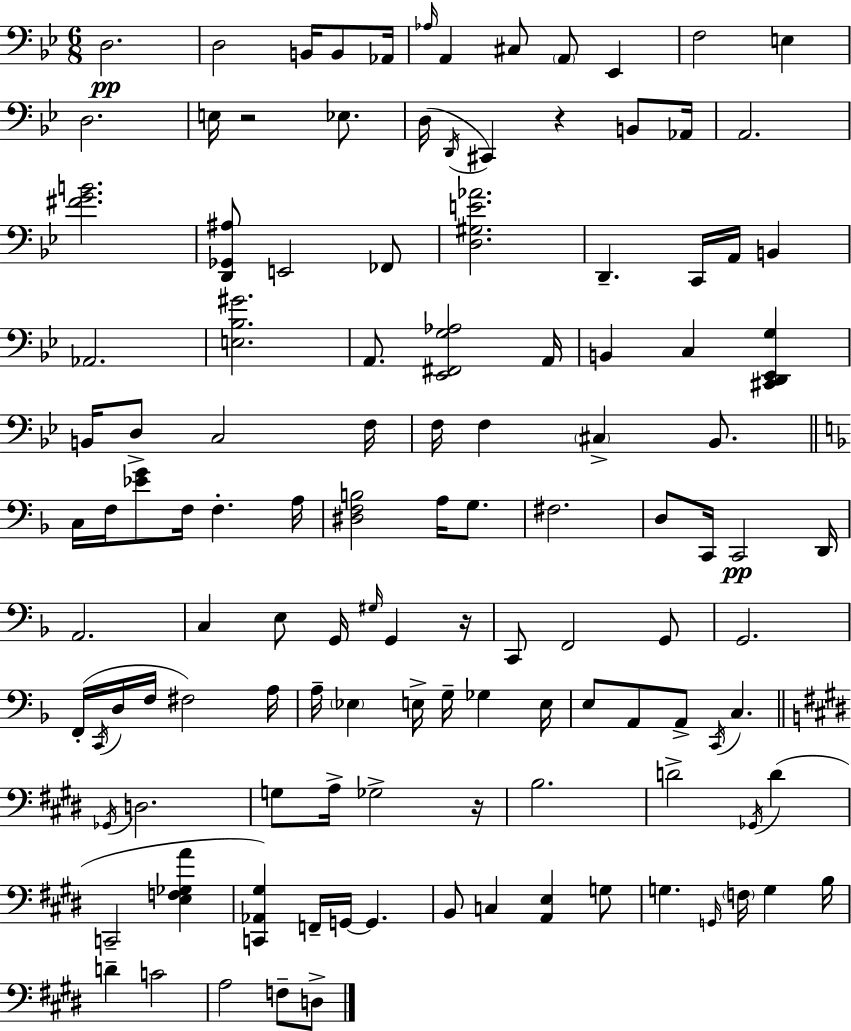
{
  \clef bass
  \numericTimeSignature
  \time 6/8
  \key bes \major
  d2.\pp | d2 b,16 b,8 aes,16 | \grace { aes16 } a,4 cis8 \parenthesize a,8 ees,4 | f2 e4 | \break d2. | e16 r2 ees8. | d16( \acciaccatura { d,16 } cis,4) r4 b,8 aes,16 | a,2. | \break <fis' g' b'>2. | <d, ges, ais>8 e,2 fes,8 | <d gis e' aes'>2. | d,4.-- c,16 a,16 b,4 | \break aes,2. | <e bes gis'>2. | a,8. <ees, fis, g aes>2 a,16 | b,4 c4 <cis, d, ees, g>4 | \break b,16 d8-> c2 f16 | f16 f4 \parenthesize cis4-> bes,8. | \bar "||" \break \key f \major c16 f16 <ees' g'>8 f16 f4.-. a16 | <dis f b>2 a16 g8. | fis2. | d8 c,16 c,2\pp d,16 | \break a,2. | c4 e8 g,16 \grace { gis16 } g,4 r16 | c,8 f,2 g,8 | g,2. | \break f,16-.( \acciaccatura { c,16 } d16 f16 fis2) a16 | a16-- \parenthesize ees4 e16-> g16-- ges4 e16 | e8 a,8 a,8-> \acciaccatura { c,16 } c4. | \bar "||" \break \key e \major \acciaccatura { ges,16 } d2. | g8 a16-> ges2-> r16 | b2. | d'2-> \acciaccatura { ges,16 } d'4( | \break c,2-- <e f ges a'>4 | <c, aes, gis>4) f,16-- g,16~ g,4. | b,8 c4 <a, e>4 g8 | g4. \grace { g,16 } \parenthesize f16 g4 b16 | \break d'4-- c'2 | a2 f8-- d8-> | \bar "|."
}